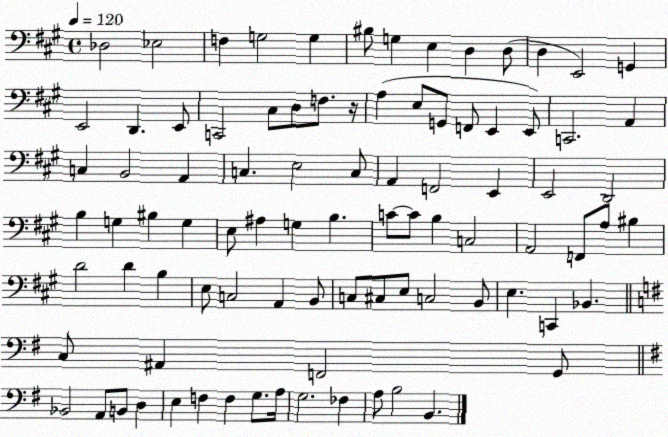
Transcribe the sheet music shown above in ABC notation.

X:1
T:
M:C
L:1/8
Q:1/4=120
K:A clef=bass
_D,4 _E,4 | =F,2 =G,4 =G,2 | ^B, =G,2 E,2 D,2 (D, | D,2 E,,4) =G,,2 |
E,,4 D,,3 E,, | =C,,4 ^C, D, =F,3/2 z/2 | (A,2 E, =G,, =F,, E,,2 E,,) | =C,,6 A,,2 |
=C,2 B,,4 A,,2 | =C,3 E,4 =C, | A,,2 =F,,4 E,,2 | E,,4 D,,4 |
B,2 =G,2 ^B,2 =G,2 | E, ^A,2 =G,2 B,3 | =C- =C B,2 =C,4 | A,,4 =F,, A, ^B,2 |
D4 D2 B,2 | E, =C,4 A,,2 B,, | =C, ^C, E, =C,4 B,, | E,3 =C,,2 _B,,3 ||
K:Em clef=bass
C, ^A,,2 =F,,4 G,, ||
K:G clef=bass
_B,,4 A,, =B,, D,2 | E,2 =F,2 =F,2 G,3/2 A,/2 | G,6 _F,2 | A, B,4 B,,3 |]